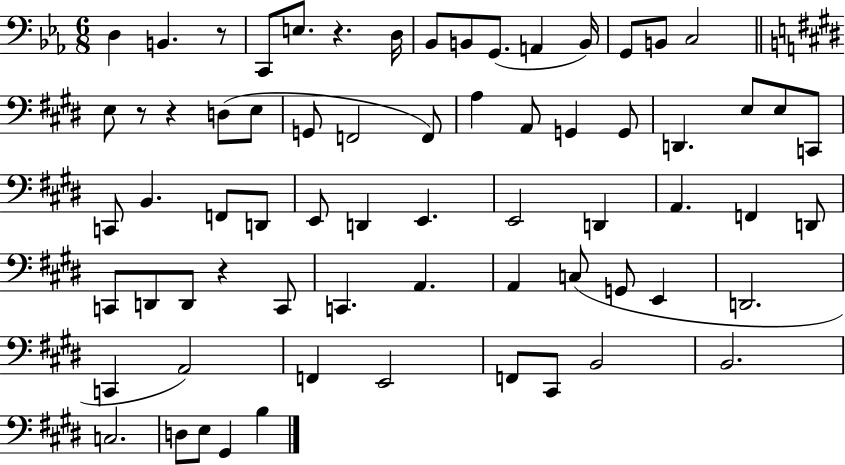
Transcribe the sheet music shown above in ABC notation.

X:1
T:
M:6/8
L:1/8
K:Eb clef=bass
D,2 =B,,3 z | C,, =E,3/2 z3 D,/2 | B,, =B,, (G,,3/2 =A,,2 =B,,/2) | G,, =B,, C,4 ||
K:E clef=bass
E, z z2 (=D, E, | =G,, =F,,4 =F,,) | A,2 A,, =G,,2 =G,, | =D,,3 E, E, =C,, |
=C,, B,,3 =F,, =D,, | E,, =D,,2 E,,3 | E,,4 =D,,2 | A,,3 =F,,2 =D,, |
=C,, =D,, =D,, z2 =C,, | =C,,3 A,,3 | A,,2 (=C, =G,, E,,2 | =D,,6 |
=C,,2 A,,4) | =F,,2 E,,4 | =F,, C,, B,,4 | B,,6 |
=C,6 | =D, E, G,,2 B,2 |]